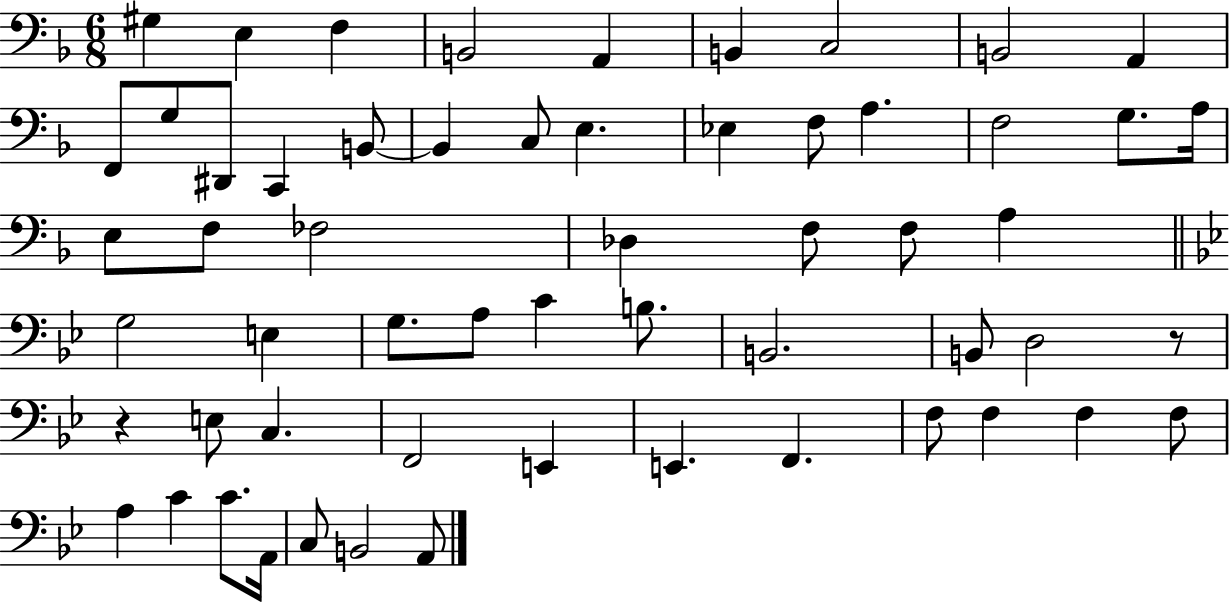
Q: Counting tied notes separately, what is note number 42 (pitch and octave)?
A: F2